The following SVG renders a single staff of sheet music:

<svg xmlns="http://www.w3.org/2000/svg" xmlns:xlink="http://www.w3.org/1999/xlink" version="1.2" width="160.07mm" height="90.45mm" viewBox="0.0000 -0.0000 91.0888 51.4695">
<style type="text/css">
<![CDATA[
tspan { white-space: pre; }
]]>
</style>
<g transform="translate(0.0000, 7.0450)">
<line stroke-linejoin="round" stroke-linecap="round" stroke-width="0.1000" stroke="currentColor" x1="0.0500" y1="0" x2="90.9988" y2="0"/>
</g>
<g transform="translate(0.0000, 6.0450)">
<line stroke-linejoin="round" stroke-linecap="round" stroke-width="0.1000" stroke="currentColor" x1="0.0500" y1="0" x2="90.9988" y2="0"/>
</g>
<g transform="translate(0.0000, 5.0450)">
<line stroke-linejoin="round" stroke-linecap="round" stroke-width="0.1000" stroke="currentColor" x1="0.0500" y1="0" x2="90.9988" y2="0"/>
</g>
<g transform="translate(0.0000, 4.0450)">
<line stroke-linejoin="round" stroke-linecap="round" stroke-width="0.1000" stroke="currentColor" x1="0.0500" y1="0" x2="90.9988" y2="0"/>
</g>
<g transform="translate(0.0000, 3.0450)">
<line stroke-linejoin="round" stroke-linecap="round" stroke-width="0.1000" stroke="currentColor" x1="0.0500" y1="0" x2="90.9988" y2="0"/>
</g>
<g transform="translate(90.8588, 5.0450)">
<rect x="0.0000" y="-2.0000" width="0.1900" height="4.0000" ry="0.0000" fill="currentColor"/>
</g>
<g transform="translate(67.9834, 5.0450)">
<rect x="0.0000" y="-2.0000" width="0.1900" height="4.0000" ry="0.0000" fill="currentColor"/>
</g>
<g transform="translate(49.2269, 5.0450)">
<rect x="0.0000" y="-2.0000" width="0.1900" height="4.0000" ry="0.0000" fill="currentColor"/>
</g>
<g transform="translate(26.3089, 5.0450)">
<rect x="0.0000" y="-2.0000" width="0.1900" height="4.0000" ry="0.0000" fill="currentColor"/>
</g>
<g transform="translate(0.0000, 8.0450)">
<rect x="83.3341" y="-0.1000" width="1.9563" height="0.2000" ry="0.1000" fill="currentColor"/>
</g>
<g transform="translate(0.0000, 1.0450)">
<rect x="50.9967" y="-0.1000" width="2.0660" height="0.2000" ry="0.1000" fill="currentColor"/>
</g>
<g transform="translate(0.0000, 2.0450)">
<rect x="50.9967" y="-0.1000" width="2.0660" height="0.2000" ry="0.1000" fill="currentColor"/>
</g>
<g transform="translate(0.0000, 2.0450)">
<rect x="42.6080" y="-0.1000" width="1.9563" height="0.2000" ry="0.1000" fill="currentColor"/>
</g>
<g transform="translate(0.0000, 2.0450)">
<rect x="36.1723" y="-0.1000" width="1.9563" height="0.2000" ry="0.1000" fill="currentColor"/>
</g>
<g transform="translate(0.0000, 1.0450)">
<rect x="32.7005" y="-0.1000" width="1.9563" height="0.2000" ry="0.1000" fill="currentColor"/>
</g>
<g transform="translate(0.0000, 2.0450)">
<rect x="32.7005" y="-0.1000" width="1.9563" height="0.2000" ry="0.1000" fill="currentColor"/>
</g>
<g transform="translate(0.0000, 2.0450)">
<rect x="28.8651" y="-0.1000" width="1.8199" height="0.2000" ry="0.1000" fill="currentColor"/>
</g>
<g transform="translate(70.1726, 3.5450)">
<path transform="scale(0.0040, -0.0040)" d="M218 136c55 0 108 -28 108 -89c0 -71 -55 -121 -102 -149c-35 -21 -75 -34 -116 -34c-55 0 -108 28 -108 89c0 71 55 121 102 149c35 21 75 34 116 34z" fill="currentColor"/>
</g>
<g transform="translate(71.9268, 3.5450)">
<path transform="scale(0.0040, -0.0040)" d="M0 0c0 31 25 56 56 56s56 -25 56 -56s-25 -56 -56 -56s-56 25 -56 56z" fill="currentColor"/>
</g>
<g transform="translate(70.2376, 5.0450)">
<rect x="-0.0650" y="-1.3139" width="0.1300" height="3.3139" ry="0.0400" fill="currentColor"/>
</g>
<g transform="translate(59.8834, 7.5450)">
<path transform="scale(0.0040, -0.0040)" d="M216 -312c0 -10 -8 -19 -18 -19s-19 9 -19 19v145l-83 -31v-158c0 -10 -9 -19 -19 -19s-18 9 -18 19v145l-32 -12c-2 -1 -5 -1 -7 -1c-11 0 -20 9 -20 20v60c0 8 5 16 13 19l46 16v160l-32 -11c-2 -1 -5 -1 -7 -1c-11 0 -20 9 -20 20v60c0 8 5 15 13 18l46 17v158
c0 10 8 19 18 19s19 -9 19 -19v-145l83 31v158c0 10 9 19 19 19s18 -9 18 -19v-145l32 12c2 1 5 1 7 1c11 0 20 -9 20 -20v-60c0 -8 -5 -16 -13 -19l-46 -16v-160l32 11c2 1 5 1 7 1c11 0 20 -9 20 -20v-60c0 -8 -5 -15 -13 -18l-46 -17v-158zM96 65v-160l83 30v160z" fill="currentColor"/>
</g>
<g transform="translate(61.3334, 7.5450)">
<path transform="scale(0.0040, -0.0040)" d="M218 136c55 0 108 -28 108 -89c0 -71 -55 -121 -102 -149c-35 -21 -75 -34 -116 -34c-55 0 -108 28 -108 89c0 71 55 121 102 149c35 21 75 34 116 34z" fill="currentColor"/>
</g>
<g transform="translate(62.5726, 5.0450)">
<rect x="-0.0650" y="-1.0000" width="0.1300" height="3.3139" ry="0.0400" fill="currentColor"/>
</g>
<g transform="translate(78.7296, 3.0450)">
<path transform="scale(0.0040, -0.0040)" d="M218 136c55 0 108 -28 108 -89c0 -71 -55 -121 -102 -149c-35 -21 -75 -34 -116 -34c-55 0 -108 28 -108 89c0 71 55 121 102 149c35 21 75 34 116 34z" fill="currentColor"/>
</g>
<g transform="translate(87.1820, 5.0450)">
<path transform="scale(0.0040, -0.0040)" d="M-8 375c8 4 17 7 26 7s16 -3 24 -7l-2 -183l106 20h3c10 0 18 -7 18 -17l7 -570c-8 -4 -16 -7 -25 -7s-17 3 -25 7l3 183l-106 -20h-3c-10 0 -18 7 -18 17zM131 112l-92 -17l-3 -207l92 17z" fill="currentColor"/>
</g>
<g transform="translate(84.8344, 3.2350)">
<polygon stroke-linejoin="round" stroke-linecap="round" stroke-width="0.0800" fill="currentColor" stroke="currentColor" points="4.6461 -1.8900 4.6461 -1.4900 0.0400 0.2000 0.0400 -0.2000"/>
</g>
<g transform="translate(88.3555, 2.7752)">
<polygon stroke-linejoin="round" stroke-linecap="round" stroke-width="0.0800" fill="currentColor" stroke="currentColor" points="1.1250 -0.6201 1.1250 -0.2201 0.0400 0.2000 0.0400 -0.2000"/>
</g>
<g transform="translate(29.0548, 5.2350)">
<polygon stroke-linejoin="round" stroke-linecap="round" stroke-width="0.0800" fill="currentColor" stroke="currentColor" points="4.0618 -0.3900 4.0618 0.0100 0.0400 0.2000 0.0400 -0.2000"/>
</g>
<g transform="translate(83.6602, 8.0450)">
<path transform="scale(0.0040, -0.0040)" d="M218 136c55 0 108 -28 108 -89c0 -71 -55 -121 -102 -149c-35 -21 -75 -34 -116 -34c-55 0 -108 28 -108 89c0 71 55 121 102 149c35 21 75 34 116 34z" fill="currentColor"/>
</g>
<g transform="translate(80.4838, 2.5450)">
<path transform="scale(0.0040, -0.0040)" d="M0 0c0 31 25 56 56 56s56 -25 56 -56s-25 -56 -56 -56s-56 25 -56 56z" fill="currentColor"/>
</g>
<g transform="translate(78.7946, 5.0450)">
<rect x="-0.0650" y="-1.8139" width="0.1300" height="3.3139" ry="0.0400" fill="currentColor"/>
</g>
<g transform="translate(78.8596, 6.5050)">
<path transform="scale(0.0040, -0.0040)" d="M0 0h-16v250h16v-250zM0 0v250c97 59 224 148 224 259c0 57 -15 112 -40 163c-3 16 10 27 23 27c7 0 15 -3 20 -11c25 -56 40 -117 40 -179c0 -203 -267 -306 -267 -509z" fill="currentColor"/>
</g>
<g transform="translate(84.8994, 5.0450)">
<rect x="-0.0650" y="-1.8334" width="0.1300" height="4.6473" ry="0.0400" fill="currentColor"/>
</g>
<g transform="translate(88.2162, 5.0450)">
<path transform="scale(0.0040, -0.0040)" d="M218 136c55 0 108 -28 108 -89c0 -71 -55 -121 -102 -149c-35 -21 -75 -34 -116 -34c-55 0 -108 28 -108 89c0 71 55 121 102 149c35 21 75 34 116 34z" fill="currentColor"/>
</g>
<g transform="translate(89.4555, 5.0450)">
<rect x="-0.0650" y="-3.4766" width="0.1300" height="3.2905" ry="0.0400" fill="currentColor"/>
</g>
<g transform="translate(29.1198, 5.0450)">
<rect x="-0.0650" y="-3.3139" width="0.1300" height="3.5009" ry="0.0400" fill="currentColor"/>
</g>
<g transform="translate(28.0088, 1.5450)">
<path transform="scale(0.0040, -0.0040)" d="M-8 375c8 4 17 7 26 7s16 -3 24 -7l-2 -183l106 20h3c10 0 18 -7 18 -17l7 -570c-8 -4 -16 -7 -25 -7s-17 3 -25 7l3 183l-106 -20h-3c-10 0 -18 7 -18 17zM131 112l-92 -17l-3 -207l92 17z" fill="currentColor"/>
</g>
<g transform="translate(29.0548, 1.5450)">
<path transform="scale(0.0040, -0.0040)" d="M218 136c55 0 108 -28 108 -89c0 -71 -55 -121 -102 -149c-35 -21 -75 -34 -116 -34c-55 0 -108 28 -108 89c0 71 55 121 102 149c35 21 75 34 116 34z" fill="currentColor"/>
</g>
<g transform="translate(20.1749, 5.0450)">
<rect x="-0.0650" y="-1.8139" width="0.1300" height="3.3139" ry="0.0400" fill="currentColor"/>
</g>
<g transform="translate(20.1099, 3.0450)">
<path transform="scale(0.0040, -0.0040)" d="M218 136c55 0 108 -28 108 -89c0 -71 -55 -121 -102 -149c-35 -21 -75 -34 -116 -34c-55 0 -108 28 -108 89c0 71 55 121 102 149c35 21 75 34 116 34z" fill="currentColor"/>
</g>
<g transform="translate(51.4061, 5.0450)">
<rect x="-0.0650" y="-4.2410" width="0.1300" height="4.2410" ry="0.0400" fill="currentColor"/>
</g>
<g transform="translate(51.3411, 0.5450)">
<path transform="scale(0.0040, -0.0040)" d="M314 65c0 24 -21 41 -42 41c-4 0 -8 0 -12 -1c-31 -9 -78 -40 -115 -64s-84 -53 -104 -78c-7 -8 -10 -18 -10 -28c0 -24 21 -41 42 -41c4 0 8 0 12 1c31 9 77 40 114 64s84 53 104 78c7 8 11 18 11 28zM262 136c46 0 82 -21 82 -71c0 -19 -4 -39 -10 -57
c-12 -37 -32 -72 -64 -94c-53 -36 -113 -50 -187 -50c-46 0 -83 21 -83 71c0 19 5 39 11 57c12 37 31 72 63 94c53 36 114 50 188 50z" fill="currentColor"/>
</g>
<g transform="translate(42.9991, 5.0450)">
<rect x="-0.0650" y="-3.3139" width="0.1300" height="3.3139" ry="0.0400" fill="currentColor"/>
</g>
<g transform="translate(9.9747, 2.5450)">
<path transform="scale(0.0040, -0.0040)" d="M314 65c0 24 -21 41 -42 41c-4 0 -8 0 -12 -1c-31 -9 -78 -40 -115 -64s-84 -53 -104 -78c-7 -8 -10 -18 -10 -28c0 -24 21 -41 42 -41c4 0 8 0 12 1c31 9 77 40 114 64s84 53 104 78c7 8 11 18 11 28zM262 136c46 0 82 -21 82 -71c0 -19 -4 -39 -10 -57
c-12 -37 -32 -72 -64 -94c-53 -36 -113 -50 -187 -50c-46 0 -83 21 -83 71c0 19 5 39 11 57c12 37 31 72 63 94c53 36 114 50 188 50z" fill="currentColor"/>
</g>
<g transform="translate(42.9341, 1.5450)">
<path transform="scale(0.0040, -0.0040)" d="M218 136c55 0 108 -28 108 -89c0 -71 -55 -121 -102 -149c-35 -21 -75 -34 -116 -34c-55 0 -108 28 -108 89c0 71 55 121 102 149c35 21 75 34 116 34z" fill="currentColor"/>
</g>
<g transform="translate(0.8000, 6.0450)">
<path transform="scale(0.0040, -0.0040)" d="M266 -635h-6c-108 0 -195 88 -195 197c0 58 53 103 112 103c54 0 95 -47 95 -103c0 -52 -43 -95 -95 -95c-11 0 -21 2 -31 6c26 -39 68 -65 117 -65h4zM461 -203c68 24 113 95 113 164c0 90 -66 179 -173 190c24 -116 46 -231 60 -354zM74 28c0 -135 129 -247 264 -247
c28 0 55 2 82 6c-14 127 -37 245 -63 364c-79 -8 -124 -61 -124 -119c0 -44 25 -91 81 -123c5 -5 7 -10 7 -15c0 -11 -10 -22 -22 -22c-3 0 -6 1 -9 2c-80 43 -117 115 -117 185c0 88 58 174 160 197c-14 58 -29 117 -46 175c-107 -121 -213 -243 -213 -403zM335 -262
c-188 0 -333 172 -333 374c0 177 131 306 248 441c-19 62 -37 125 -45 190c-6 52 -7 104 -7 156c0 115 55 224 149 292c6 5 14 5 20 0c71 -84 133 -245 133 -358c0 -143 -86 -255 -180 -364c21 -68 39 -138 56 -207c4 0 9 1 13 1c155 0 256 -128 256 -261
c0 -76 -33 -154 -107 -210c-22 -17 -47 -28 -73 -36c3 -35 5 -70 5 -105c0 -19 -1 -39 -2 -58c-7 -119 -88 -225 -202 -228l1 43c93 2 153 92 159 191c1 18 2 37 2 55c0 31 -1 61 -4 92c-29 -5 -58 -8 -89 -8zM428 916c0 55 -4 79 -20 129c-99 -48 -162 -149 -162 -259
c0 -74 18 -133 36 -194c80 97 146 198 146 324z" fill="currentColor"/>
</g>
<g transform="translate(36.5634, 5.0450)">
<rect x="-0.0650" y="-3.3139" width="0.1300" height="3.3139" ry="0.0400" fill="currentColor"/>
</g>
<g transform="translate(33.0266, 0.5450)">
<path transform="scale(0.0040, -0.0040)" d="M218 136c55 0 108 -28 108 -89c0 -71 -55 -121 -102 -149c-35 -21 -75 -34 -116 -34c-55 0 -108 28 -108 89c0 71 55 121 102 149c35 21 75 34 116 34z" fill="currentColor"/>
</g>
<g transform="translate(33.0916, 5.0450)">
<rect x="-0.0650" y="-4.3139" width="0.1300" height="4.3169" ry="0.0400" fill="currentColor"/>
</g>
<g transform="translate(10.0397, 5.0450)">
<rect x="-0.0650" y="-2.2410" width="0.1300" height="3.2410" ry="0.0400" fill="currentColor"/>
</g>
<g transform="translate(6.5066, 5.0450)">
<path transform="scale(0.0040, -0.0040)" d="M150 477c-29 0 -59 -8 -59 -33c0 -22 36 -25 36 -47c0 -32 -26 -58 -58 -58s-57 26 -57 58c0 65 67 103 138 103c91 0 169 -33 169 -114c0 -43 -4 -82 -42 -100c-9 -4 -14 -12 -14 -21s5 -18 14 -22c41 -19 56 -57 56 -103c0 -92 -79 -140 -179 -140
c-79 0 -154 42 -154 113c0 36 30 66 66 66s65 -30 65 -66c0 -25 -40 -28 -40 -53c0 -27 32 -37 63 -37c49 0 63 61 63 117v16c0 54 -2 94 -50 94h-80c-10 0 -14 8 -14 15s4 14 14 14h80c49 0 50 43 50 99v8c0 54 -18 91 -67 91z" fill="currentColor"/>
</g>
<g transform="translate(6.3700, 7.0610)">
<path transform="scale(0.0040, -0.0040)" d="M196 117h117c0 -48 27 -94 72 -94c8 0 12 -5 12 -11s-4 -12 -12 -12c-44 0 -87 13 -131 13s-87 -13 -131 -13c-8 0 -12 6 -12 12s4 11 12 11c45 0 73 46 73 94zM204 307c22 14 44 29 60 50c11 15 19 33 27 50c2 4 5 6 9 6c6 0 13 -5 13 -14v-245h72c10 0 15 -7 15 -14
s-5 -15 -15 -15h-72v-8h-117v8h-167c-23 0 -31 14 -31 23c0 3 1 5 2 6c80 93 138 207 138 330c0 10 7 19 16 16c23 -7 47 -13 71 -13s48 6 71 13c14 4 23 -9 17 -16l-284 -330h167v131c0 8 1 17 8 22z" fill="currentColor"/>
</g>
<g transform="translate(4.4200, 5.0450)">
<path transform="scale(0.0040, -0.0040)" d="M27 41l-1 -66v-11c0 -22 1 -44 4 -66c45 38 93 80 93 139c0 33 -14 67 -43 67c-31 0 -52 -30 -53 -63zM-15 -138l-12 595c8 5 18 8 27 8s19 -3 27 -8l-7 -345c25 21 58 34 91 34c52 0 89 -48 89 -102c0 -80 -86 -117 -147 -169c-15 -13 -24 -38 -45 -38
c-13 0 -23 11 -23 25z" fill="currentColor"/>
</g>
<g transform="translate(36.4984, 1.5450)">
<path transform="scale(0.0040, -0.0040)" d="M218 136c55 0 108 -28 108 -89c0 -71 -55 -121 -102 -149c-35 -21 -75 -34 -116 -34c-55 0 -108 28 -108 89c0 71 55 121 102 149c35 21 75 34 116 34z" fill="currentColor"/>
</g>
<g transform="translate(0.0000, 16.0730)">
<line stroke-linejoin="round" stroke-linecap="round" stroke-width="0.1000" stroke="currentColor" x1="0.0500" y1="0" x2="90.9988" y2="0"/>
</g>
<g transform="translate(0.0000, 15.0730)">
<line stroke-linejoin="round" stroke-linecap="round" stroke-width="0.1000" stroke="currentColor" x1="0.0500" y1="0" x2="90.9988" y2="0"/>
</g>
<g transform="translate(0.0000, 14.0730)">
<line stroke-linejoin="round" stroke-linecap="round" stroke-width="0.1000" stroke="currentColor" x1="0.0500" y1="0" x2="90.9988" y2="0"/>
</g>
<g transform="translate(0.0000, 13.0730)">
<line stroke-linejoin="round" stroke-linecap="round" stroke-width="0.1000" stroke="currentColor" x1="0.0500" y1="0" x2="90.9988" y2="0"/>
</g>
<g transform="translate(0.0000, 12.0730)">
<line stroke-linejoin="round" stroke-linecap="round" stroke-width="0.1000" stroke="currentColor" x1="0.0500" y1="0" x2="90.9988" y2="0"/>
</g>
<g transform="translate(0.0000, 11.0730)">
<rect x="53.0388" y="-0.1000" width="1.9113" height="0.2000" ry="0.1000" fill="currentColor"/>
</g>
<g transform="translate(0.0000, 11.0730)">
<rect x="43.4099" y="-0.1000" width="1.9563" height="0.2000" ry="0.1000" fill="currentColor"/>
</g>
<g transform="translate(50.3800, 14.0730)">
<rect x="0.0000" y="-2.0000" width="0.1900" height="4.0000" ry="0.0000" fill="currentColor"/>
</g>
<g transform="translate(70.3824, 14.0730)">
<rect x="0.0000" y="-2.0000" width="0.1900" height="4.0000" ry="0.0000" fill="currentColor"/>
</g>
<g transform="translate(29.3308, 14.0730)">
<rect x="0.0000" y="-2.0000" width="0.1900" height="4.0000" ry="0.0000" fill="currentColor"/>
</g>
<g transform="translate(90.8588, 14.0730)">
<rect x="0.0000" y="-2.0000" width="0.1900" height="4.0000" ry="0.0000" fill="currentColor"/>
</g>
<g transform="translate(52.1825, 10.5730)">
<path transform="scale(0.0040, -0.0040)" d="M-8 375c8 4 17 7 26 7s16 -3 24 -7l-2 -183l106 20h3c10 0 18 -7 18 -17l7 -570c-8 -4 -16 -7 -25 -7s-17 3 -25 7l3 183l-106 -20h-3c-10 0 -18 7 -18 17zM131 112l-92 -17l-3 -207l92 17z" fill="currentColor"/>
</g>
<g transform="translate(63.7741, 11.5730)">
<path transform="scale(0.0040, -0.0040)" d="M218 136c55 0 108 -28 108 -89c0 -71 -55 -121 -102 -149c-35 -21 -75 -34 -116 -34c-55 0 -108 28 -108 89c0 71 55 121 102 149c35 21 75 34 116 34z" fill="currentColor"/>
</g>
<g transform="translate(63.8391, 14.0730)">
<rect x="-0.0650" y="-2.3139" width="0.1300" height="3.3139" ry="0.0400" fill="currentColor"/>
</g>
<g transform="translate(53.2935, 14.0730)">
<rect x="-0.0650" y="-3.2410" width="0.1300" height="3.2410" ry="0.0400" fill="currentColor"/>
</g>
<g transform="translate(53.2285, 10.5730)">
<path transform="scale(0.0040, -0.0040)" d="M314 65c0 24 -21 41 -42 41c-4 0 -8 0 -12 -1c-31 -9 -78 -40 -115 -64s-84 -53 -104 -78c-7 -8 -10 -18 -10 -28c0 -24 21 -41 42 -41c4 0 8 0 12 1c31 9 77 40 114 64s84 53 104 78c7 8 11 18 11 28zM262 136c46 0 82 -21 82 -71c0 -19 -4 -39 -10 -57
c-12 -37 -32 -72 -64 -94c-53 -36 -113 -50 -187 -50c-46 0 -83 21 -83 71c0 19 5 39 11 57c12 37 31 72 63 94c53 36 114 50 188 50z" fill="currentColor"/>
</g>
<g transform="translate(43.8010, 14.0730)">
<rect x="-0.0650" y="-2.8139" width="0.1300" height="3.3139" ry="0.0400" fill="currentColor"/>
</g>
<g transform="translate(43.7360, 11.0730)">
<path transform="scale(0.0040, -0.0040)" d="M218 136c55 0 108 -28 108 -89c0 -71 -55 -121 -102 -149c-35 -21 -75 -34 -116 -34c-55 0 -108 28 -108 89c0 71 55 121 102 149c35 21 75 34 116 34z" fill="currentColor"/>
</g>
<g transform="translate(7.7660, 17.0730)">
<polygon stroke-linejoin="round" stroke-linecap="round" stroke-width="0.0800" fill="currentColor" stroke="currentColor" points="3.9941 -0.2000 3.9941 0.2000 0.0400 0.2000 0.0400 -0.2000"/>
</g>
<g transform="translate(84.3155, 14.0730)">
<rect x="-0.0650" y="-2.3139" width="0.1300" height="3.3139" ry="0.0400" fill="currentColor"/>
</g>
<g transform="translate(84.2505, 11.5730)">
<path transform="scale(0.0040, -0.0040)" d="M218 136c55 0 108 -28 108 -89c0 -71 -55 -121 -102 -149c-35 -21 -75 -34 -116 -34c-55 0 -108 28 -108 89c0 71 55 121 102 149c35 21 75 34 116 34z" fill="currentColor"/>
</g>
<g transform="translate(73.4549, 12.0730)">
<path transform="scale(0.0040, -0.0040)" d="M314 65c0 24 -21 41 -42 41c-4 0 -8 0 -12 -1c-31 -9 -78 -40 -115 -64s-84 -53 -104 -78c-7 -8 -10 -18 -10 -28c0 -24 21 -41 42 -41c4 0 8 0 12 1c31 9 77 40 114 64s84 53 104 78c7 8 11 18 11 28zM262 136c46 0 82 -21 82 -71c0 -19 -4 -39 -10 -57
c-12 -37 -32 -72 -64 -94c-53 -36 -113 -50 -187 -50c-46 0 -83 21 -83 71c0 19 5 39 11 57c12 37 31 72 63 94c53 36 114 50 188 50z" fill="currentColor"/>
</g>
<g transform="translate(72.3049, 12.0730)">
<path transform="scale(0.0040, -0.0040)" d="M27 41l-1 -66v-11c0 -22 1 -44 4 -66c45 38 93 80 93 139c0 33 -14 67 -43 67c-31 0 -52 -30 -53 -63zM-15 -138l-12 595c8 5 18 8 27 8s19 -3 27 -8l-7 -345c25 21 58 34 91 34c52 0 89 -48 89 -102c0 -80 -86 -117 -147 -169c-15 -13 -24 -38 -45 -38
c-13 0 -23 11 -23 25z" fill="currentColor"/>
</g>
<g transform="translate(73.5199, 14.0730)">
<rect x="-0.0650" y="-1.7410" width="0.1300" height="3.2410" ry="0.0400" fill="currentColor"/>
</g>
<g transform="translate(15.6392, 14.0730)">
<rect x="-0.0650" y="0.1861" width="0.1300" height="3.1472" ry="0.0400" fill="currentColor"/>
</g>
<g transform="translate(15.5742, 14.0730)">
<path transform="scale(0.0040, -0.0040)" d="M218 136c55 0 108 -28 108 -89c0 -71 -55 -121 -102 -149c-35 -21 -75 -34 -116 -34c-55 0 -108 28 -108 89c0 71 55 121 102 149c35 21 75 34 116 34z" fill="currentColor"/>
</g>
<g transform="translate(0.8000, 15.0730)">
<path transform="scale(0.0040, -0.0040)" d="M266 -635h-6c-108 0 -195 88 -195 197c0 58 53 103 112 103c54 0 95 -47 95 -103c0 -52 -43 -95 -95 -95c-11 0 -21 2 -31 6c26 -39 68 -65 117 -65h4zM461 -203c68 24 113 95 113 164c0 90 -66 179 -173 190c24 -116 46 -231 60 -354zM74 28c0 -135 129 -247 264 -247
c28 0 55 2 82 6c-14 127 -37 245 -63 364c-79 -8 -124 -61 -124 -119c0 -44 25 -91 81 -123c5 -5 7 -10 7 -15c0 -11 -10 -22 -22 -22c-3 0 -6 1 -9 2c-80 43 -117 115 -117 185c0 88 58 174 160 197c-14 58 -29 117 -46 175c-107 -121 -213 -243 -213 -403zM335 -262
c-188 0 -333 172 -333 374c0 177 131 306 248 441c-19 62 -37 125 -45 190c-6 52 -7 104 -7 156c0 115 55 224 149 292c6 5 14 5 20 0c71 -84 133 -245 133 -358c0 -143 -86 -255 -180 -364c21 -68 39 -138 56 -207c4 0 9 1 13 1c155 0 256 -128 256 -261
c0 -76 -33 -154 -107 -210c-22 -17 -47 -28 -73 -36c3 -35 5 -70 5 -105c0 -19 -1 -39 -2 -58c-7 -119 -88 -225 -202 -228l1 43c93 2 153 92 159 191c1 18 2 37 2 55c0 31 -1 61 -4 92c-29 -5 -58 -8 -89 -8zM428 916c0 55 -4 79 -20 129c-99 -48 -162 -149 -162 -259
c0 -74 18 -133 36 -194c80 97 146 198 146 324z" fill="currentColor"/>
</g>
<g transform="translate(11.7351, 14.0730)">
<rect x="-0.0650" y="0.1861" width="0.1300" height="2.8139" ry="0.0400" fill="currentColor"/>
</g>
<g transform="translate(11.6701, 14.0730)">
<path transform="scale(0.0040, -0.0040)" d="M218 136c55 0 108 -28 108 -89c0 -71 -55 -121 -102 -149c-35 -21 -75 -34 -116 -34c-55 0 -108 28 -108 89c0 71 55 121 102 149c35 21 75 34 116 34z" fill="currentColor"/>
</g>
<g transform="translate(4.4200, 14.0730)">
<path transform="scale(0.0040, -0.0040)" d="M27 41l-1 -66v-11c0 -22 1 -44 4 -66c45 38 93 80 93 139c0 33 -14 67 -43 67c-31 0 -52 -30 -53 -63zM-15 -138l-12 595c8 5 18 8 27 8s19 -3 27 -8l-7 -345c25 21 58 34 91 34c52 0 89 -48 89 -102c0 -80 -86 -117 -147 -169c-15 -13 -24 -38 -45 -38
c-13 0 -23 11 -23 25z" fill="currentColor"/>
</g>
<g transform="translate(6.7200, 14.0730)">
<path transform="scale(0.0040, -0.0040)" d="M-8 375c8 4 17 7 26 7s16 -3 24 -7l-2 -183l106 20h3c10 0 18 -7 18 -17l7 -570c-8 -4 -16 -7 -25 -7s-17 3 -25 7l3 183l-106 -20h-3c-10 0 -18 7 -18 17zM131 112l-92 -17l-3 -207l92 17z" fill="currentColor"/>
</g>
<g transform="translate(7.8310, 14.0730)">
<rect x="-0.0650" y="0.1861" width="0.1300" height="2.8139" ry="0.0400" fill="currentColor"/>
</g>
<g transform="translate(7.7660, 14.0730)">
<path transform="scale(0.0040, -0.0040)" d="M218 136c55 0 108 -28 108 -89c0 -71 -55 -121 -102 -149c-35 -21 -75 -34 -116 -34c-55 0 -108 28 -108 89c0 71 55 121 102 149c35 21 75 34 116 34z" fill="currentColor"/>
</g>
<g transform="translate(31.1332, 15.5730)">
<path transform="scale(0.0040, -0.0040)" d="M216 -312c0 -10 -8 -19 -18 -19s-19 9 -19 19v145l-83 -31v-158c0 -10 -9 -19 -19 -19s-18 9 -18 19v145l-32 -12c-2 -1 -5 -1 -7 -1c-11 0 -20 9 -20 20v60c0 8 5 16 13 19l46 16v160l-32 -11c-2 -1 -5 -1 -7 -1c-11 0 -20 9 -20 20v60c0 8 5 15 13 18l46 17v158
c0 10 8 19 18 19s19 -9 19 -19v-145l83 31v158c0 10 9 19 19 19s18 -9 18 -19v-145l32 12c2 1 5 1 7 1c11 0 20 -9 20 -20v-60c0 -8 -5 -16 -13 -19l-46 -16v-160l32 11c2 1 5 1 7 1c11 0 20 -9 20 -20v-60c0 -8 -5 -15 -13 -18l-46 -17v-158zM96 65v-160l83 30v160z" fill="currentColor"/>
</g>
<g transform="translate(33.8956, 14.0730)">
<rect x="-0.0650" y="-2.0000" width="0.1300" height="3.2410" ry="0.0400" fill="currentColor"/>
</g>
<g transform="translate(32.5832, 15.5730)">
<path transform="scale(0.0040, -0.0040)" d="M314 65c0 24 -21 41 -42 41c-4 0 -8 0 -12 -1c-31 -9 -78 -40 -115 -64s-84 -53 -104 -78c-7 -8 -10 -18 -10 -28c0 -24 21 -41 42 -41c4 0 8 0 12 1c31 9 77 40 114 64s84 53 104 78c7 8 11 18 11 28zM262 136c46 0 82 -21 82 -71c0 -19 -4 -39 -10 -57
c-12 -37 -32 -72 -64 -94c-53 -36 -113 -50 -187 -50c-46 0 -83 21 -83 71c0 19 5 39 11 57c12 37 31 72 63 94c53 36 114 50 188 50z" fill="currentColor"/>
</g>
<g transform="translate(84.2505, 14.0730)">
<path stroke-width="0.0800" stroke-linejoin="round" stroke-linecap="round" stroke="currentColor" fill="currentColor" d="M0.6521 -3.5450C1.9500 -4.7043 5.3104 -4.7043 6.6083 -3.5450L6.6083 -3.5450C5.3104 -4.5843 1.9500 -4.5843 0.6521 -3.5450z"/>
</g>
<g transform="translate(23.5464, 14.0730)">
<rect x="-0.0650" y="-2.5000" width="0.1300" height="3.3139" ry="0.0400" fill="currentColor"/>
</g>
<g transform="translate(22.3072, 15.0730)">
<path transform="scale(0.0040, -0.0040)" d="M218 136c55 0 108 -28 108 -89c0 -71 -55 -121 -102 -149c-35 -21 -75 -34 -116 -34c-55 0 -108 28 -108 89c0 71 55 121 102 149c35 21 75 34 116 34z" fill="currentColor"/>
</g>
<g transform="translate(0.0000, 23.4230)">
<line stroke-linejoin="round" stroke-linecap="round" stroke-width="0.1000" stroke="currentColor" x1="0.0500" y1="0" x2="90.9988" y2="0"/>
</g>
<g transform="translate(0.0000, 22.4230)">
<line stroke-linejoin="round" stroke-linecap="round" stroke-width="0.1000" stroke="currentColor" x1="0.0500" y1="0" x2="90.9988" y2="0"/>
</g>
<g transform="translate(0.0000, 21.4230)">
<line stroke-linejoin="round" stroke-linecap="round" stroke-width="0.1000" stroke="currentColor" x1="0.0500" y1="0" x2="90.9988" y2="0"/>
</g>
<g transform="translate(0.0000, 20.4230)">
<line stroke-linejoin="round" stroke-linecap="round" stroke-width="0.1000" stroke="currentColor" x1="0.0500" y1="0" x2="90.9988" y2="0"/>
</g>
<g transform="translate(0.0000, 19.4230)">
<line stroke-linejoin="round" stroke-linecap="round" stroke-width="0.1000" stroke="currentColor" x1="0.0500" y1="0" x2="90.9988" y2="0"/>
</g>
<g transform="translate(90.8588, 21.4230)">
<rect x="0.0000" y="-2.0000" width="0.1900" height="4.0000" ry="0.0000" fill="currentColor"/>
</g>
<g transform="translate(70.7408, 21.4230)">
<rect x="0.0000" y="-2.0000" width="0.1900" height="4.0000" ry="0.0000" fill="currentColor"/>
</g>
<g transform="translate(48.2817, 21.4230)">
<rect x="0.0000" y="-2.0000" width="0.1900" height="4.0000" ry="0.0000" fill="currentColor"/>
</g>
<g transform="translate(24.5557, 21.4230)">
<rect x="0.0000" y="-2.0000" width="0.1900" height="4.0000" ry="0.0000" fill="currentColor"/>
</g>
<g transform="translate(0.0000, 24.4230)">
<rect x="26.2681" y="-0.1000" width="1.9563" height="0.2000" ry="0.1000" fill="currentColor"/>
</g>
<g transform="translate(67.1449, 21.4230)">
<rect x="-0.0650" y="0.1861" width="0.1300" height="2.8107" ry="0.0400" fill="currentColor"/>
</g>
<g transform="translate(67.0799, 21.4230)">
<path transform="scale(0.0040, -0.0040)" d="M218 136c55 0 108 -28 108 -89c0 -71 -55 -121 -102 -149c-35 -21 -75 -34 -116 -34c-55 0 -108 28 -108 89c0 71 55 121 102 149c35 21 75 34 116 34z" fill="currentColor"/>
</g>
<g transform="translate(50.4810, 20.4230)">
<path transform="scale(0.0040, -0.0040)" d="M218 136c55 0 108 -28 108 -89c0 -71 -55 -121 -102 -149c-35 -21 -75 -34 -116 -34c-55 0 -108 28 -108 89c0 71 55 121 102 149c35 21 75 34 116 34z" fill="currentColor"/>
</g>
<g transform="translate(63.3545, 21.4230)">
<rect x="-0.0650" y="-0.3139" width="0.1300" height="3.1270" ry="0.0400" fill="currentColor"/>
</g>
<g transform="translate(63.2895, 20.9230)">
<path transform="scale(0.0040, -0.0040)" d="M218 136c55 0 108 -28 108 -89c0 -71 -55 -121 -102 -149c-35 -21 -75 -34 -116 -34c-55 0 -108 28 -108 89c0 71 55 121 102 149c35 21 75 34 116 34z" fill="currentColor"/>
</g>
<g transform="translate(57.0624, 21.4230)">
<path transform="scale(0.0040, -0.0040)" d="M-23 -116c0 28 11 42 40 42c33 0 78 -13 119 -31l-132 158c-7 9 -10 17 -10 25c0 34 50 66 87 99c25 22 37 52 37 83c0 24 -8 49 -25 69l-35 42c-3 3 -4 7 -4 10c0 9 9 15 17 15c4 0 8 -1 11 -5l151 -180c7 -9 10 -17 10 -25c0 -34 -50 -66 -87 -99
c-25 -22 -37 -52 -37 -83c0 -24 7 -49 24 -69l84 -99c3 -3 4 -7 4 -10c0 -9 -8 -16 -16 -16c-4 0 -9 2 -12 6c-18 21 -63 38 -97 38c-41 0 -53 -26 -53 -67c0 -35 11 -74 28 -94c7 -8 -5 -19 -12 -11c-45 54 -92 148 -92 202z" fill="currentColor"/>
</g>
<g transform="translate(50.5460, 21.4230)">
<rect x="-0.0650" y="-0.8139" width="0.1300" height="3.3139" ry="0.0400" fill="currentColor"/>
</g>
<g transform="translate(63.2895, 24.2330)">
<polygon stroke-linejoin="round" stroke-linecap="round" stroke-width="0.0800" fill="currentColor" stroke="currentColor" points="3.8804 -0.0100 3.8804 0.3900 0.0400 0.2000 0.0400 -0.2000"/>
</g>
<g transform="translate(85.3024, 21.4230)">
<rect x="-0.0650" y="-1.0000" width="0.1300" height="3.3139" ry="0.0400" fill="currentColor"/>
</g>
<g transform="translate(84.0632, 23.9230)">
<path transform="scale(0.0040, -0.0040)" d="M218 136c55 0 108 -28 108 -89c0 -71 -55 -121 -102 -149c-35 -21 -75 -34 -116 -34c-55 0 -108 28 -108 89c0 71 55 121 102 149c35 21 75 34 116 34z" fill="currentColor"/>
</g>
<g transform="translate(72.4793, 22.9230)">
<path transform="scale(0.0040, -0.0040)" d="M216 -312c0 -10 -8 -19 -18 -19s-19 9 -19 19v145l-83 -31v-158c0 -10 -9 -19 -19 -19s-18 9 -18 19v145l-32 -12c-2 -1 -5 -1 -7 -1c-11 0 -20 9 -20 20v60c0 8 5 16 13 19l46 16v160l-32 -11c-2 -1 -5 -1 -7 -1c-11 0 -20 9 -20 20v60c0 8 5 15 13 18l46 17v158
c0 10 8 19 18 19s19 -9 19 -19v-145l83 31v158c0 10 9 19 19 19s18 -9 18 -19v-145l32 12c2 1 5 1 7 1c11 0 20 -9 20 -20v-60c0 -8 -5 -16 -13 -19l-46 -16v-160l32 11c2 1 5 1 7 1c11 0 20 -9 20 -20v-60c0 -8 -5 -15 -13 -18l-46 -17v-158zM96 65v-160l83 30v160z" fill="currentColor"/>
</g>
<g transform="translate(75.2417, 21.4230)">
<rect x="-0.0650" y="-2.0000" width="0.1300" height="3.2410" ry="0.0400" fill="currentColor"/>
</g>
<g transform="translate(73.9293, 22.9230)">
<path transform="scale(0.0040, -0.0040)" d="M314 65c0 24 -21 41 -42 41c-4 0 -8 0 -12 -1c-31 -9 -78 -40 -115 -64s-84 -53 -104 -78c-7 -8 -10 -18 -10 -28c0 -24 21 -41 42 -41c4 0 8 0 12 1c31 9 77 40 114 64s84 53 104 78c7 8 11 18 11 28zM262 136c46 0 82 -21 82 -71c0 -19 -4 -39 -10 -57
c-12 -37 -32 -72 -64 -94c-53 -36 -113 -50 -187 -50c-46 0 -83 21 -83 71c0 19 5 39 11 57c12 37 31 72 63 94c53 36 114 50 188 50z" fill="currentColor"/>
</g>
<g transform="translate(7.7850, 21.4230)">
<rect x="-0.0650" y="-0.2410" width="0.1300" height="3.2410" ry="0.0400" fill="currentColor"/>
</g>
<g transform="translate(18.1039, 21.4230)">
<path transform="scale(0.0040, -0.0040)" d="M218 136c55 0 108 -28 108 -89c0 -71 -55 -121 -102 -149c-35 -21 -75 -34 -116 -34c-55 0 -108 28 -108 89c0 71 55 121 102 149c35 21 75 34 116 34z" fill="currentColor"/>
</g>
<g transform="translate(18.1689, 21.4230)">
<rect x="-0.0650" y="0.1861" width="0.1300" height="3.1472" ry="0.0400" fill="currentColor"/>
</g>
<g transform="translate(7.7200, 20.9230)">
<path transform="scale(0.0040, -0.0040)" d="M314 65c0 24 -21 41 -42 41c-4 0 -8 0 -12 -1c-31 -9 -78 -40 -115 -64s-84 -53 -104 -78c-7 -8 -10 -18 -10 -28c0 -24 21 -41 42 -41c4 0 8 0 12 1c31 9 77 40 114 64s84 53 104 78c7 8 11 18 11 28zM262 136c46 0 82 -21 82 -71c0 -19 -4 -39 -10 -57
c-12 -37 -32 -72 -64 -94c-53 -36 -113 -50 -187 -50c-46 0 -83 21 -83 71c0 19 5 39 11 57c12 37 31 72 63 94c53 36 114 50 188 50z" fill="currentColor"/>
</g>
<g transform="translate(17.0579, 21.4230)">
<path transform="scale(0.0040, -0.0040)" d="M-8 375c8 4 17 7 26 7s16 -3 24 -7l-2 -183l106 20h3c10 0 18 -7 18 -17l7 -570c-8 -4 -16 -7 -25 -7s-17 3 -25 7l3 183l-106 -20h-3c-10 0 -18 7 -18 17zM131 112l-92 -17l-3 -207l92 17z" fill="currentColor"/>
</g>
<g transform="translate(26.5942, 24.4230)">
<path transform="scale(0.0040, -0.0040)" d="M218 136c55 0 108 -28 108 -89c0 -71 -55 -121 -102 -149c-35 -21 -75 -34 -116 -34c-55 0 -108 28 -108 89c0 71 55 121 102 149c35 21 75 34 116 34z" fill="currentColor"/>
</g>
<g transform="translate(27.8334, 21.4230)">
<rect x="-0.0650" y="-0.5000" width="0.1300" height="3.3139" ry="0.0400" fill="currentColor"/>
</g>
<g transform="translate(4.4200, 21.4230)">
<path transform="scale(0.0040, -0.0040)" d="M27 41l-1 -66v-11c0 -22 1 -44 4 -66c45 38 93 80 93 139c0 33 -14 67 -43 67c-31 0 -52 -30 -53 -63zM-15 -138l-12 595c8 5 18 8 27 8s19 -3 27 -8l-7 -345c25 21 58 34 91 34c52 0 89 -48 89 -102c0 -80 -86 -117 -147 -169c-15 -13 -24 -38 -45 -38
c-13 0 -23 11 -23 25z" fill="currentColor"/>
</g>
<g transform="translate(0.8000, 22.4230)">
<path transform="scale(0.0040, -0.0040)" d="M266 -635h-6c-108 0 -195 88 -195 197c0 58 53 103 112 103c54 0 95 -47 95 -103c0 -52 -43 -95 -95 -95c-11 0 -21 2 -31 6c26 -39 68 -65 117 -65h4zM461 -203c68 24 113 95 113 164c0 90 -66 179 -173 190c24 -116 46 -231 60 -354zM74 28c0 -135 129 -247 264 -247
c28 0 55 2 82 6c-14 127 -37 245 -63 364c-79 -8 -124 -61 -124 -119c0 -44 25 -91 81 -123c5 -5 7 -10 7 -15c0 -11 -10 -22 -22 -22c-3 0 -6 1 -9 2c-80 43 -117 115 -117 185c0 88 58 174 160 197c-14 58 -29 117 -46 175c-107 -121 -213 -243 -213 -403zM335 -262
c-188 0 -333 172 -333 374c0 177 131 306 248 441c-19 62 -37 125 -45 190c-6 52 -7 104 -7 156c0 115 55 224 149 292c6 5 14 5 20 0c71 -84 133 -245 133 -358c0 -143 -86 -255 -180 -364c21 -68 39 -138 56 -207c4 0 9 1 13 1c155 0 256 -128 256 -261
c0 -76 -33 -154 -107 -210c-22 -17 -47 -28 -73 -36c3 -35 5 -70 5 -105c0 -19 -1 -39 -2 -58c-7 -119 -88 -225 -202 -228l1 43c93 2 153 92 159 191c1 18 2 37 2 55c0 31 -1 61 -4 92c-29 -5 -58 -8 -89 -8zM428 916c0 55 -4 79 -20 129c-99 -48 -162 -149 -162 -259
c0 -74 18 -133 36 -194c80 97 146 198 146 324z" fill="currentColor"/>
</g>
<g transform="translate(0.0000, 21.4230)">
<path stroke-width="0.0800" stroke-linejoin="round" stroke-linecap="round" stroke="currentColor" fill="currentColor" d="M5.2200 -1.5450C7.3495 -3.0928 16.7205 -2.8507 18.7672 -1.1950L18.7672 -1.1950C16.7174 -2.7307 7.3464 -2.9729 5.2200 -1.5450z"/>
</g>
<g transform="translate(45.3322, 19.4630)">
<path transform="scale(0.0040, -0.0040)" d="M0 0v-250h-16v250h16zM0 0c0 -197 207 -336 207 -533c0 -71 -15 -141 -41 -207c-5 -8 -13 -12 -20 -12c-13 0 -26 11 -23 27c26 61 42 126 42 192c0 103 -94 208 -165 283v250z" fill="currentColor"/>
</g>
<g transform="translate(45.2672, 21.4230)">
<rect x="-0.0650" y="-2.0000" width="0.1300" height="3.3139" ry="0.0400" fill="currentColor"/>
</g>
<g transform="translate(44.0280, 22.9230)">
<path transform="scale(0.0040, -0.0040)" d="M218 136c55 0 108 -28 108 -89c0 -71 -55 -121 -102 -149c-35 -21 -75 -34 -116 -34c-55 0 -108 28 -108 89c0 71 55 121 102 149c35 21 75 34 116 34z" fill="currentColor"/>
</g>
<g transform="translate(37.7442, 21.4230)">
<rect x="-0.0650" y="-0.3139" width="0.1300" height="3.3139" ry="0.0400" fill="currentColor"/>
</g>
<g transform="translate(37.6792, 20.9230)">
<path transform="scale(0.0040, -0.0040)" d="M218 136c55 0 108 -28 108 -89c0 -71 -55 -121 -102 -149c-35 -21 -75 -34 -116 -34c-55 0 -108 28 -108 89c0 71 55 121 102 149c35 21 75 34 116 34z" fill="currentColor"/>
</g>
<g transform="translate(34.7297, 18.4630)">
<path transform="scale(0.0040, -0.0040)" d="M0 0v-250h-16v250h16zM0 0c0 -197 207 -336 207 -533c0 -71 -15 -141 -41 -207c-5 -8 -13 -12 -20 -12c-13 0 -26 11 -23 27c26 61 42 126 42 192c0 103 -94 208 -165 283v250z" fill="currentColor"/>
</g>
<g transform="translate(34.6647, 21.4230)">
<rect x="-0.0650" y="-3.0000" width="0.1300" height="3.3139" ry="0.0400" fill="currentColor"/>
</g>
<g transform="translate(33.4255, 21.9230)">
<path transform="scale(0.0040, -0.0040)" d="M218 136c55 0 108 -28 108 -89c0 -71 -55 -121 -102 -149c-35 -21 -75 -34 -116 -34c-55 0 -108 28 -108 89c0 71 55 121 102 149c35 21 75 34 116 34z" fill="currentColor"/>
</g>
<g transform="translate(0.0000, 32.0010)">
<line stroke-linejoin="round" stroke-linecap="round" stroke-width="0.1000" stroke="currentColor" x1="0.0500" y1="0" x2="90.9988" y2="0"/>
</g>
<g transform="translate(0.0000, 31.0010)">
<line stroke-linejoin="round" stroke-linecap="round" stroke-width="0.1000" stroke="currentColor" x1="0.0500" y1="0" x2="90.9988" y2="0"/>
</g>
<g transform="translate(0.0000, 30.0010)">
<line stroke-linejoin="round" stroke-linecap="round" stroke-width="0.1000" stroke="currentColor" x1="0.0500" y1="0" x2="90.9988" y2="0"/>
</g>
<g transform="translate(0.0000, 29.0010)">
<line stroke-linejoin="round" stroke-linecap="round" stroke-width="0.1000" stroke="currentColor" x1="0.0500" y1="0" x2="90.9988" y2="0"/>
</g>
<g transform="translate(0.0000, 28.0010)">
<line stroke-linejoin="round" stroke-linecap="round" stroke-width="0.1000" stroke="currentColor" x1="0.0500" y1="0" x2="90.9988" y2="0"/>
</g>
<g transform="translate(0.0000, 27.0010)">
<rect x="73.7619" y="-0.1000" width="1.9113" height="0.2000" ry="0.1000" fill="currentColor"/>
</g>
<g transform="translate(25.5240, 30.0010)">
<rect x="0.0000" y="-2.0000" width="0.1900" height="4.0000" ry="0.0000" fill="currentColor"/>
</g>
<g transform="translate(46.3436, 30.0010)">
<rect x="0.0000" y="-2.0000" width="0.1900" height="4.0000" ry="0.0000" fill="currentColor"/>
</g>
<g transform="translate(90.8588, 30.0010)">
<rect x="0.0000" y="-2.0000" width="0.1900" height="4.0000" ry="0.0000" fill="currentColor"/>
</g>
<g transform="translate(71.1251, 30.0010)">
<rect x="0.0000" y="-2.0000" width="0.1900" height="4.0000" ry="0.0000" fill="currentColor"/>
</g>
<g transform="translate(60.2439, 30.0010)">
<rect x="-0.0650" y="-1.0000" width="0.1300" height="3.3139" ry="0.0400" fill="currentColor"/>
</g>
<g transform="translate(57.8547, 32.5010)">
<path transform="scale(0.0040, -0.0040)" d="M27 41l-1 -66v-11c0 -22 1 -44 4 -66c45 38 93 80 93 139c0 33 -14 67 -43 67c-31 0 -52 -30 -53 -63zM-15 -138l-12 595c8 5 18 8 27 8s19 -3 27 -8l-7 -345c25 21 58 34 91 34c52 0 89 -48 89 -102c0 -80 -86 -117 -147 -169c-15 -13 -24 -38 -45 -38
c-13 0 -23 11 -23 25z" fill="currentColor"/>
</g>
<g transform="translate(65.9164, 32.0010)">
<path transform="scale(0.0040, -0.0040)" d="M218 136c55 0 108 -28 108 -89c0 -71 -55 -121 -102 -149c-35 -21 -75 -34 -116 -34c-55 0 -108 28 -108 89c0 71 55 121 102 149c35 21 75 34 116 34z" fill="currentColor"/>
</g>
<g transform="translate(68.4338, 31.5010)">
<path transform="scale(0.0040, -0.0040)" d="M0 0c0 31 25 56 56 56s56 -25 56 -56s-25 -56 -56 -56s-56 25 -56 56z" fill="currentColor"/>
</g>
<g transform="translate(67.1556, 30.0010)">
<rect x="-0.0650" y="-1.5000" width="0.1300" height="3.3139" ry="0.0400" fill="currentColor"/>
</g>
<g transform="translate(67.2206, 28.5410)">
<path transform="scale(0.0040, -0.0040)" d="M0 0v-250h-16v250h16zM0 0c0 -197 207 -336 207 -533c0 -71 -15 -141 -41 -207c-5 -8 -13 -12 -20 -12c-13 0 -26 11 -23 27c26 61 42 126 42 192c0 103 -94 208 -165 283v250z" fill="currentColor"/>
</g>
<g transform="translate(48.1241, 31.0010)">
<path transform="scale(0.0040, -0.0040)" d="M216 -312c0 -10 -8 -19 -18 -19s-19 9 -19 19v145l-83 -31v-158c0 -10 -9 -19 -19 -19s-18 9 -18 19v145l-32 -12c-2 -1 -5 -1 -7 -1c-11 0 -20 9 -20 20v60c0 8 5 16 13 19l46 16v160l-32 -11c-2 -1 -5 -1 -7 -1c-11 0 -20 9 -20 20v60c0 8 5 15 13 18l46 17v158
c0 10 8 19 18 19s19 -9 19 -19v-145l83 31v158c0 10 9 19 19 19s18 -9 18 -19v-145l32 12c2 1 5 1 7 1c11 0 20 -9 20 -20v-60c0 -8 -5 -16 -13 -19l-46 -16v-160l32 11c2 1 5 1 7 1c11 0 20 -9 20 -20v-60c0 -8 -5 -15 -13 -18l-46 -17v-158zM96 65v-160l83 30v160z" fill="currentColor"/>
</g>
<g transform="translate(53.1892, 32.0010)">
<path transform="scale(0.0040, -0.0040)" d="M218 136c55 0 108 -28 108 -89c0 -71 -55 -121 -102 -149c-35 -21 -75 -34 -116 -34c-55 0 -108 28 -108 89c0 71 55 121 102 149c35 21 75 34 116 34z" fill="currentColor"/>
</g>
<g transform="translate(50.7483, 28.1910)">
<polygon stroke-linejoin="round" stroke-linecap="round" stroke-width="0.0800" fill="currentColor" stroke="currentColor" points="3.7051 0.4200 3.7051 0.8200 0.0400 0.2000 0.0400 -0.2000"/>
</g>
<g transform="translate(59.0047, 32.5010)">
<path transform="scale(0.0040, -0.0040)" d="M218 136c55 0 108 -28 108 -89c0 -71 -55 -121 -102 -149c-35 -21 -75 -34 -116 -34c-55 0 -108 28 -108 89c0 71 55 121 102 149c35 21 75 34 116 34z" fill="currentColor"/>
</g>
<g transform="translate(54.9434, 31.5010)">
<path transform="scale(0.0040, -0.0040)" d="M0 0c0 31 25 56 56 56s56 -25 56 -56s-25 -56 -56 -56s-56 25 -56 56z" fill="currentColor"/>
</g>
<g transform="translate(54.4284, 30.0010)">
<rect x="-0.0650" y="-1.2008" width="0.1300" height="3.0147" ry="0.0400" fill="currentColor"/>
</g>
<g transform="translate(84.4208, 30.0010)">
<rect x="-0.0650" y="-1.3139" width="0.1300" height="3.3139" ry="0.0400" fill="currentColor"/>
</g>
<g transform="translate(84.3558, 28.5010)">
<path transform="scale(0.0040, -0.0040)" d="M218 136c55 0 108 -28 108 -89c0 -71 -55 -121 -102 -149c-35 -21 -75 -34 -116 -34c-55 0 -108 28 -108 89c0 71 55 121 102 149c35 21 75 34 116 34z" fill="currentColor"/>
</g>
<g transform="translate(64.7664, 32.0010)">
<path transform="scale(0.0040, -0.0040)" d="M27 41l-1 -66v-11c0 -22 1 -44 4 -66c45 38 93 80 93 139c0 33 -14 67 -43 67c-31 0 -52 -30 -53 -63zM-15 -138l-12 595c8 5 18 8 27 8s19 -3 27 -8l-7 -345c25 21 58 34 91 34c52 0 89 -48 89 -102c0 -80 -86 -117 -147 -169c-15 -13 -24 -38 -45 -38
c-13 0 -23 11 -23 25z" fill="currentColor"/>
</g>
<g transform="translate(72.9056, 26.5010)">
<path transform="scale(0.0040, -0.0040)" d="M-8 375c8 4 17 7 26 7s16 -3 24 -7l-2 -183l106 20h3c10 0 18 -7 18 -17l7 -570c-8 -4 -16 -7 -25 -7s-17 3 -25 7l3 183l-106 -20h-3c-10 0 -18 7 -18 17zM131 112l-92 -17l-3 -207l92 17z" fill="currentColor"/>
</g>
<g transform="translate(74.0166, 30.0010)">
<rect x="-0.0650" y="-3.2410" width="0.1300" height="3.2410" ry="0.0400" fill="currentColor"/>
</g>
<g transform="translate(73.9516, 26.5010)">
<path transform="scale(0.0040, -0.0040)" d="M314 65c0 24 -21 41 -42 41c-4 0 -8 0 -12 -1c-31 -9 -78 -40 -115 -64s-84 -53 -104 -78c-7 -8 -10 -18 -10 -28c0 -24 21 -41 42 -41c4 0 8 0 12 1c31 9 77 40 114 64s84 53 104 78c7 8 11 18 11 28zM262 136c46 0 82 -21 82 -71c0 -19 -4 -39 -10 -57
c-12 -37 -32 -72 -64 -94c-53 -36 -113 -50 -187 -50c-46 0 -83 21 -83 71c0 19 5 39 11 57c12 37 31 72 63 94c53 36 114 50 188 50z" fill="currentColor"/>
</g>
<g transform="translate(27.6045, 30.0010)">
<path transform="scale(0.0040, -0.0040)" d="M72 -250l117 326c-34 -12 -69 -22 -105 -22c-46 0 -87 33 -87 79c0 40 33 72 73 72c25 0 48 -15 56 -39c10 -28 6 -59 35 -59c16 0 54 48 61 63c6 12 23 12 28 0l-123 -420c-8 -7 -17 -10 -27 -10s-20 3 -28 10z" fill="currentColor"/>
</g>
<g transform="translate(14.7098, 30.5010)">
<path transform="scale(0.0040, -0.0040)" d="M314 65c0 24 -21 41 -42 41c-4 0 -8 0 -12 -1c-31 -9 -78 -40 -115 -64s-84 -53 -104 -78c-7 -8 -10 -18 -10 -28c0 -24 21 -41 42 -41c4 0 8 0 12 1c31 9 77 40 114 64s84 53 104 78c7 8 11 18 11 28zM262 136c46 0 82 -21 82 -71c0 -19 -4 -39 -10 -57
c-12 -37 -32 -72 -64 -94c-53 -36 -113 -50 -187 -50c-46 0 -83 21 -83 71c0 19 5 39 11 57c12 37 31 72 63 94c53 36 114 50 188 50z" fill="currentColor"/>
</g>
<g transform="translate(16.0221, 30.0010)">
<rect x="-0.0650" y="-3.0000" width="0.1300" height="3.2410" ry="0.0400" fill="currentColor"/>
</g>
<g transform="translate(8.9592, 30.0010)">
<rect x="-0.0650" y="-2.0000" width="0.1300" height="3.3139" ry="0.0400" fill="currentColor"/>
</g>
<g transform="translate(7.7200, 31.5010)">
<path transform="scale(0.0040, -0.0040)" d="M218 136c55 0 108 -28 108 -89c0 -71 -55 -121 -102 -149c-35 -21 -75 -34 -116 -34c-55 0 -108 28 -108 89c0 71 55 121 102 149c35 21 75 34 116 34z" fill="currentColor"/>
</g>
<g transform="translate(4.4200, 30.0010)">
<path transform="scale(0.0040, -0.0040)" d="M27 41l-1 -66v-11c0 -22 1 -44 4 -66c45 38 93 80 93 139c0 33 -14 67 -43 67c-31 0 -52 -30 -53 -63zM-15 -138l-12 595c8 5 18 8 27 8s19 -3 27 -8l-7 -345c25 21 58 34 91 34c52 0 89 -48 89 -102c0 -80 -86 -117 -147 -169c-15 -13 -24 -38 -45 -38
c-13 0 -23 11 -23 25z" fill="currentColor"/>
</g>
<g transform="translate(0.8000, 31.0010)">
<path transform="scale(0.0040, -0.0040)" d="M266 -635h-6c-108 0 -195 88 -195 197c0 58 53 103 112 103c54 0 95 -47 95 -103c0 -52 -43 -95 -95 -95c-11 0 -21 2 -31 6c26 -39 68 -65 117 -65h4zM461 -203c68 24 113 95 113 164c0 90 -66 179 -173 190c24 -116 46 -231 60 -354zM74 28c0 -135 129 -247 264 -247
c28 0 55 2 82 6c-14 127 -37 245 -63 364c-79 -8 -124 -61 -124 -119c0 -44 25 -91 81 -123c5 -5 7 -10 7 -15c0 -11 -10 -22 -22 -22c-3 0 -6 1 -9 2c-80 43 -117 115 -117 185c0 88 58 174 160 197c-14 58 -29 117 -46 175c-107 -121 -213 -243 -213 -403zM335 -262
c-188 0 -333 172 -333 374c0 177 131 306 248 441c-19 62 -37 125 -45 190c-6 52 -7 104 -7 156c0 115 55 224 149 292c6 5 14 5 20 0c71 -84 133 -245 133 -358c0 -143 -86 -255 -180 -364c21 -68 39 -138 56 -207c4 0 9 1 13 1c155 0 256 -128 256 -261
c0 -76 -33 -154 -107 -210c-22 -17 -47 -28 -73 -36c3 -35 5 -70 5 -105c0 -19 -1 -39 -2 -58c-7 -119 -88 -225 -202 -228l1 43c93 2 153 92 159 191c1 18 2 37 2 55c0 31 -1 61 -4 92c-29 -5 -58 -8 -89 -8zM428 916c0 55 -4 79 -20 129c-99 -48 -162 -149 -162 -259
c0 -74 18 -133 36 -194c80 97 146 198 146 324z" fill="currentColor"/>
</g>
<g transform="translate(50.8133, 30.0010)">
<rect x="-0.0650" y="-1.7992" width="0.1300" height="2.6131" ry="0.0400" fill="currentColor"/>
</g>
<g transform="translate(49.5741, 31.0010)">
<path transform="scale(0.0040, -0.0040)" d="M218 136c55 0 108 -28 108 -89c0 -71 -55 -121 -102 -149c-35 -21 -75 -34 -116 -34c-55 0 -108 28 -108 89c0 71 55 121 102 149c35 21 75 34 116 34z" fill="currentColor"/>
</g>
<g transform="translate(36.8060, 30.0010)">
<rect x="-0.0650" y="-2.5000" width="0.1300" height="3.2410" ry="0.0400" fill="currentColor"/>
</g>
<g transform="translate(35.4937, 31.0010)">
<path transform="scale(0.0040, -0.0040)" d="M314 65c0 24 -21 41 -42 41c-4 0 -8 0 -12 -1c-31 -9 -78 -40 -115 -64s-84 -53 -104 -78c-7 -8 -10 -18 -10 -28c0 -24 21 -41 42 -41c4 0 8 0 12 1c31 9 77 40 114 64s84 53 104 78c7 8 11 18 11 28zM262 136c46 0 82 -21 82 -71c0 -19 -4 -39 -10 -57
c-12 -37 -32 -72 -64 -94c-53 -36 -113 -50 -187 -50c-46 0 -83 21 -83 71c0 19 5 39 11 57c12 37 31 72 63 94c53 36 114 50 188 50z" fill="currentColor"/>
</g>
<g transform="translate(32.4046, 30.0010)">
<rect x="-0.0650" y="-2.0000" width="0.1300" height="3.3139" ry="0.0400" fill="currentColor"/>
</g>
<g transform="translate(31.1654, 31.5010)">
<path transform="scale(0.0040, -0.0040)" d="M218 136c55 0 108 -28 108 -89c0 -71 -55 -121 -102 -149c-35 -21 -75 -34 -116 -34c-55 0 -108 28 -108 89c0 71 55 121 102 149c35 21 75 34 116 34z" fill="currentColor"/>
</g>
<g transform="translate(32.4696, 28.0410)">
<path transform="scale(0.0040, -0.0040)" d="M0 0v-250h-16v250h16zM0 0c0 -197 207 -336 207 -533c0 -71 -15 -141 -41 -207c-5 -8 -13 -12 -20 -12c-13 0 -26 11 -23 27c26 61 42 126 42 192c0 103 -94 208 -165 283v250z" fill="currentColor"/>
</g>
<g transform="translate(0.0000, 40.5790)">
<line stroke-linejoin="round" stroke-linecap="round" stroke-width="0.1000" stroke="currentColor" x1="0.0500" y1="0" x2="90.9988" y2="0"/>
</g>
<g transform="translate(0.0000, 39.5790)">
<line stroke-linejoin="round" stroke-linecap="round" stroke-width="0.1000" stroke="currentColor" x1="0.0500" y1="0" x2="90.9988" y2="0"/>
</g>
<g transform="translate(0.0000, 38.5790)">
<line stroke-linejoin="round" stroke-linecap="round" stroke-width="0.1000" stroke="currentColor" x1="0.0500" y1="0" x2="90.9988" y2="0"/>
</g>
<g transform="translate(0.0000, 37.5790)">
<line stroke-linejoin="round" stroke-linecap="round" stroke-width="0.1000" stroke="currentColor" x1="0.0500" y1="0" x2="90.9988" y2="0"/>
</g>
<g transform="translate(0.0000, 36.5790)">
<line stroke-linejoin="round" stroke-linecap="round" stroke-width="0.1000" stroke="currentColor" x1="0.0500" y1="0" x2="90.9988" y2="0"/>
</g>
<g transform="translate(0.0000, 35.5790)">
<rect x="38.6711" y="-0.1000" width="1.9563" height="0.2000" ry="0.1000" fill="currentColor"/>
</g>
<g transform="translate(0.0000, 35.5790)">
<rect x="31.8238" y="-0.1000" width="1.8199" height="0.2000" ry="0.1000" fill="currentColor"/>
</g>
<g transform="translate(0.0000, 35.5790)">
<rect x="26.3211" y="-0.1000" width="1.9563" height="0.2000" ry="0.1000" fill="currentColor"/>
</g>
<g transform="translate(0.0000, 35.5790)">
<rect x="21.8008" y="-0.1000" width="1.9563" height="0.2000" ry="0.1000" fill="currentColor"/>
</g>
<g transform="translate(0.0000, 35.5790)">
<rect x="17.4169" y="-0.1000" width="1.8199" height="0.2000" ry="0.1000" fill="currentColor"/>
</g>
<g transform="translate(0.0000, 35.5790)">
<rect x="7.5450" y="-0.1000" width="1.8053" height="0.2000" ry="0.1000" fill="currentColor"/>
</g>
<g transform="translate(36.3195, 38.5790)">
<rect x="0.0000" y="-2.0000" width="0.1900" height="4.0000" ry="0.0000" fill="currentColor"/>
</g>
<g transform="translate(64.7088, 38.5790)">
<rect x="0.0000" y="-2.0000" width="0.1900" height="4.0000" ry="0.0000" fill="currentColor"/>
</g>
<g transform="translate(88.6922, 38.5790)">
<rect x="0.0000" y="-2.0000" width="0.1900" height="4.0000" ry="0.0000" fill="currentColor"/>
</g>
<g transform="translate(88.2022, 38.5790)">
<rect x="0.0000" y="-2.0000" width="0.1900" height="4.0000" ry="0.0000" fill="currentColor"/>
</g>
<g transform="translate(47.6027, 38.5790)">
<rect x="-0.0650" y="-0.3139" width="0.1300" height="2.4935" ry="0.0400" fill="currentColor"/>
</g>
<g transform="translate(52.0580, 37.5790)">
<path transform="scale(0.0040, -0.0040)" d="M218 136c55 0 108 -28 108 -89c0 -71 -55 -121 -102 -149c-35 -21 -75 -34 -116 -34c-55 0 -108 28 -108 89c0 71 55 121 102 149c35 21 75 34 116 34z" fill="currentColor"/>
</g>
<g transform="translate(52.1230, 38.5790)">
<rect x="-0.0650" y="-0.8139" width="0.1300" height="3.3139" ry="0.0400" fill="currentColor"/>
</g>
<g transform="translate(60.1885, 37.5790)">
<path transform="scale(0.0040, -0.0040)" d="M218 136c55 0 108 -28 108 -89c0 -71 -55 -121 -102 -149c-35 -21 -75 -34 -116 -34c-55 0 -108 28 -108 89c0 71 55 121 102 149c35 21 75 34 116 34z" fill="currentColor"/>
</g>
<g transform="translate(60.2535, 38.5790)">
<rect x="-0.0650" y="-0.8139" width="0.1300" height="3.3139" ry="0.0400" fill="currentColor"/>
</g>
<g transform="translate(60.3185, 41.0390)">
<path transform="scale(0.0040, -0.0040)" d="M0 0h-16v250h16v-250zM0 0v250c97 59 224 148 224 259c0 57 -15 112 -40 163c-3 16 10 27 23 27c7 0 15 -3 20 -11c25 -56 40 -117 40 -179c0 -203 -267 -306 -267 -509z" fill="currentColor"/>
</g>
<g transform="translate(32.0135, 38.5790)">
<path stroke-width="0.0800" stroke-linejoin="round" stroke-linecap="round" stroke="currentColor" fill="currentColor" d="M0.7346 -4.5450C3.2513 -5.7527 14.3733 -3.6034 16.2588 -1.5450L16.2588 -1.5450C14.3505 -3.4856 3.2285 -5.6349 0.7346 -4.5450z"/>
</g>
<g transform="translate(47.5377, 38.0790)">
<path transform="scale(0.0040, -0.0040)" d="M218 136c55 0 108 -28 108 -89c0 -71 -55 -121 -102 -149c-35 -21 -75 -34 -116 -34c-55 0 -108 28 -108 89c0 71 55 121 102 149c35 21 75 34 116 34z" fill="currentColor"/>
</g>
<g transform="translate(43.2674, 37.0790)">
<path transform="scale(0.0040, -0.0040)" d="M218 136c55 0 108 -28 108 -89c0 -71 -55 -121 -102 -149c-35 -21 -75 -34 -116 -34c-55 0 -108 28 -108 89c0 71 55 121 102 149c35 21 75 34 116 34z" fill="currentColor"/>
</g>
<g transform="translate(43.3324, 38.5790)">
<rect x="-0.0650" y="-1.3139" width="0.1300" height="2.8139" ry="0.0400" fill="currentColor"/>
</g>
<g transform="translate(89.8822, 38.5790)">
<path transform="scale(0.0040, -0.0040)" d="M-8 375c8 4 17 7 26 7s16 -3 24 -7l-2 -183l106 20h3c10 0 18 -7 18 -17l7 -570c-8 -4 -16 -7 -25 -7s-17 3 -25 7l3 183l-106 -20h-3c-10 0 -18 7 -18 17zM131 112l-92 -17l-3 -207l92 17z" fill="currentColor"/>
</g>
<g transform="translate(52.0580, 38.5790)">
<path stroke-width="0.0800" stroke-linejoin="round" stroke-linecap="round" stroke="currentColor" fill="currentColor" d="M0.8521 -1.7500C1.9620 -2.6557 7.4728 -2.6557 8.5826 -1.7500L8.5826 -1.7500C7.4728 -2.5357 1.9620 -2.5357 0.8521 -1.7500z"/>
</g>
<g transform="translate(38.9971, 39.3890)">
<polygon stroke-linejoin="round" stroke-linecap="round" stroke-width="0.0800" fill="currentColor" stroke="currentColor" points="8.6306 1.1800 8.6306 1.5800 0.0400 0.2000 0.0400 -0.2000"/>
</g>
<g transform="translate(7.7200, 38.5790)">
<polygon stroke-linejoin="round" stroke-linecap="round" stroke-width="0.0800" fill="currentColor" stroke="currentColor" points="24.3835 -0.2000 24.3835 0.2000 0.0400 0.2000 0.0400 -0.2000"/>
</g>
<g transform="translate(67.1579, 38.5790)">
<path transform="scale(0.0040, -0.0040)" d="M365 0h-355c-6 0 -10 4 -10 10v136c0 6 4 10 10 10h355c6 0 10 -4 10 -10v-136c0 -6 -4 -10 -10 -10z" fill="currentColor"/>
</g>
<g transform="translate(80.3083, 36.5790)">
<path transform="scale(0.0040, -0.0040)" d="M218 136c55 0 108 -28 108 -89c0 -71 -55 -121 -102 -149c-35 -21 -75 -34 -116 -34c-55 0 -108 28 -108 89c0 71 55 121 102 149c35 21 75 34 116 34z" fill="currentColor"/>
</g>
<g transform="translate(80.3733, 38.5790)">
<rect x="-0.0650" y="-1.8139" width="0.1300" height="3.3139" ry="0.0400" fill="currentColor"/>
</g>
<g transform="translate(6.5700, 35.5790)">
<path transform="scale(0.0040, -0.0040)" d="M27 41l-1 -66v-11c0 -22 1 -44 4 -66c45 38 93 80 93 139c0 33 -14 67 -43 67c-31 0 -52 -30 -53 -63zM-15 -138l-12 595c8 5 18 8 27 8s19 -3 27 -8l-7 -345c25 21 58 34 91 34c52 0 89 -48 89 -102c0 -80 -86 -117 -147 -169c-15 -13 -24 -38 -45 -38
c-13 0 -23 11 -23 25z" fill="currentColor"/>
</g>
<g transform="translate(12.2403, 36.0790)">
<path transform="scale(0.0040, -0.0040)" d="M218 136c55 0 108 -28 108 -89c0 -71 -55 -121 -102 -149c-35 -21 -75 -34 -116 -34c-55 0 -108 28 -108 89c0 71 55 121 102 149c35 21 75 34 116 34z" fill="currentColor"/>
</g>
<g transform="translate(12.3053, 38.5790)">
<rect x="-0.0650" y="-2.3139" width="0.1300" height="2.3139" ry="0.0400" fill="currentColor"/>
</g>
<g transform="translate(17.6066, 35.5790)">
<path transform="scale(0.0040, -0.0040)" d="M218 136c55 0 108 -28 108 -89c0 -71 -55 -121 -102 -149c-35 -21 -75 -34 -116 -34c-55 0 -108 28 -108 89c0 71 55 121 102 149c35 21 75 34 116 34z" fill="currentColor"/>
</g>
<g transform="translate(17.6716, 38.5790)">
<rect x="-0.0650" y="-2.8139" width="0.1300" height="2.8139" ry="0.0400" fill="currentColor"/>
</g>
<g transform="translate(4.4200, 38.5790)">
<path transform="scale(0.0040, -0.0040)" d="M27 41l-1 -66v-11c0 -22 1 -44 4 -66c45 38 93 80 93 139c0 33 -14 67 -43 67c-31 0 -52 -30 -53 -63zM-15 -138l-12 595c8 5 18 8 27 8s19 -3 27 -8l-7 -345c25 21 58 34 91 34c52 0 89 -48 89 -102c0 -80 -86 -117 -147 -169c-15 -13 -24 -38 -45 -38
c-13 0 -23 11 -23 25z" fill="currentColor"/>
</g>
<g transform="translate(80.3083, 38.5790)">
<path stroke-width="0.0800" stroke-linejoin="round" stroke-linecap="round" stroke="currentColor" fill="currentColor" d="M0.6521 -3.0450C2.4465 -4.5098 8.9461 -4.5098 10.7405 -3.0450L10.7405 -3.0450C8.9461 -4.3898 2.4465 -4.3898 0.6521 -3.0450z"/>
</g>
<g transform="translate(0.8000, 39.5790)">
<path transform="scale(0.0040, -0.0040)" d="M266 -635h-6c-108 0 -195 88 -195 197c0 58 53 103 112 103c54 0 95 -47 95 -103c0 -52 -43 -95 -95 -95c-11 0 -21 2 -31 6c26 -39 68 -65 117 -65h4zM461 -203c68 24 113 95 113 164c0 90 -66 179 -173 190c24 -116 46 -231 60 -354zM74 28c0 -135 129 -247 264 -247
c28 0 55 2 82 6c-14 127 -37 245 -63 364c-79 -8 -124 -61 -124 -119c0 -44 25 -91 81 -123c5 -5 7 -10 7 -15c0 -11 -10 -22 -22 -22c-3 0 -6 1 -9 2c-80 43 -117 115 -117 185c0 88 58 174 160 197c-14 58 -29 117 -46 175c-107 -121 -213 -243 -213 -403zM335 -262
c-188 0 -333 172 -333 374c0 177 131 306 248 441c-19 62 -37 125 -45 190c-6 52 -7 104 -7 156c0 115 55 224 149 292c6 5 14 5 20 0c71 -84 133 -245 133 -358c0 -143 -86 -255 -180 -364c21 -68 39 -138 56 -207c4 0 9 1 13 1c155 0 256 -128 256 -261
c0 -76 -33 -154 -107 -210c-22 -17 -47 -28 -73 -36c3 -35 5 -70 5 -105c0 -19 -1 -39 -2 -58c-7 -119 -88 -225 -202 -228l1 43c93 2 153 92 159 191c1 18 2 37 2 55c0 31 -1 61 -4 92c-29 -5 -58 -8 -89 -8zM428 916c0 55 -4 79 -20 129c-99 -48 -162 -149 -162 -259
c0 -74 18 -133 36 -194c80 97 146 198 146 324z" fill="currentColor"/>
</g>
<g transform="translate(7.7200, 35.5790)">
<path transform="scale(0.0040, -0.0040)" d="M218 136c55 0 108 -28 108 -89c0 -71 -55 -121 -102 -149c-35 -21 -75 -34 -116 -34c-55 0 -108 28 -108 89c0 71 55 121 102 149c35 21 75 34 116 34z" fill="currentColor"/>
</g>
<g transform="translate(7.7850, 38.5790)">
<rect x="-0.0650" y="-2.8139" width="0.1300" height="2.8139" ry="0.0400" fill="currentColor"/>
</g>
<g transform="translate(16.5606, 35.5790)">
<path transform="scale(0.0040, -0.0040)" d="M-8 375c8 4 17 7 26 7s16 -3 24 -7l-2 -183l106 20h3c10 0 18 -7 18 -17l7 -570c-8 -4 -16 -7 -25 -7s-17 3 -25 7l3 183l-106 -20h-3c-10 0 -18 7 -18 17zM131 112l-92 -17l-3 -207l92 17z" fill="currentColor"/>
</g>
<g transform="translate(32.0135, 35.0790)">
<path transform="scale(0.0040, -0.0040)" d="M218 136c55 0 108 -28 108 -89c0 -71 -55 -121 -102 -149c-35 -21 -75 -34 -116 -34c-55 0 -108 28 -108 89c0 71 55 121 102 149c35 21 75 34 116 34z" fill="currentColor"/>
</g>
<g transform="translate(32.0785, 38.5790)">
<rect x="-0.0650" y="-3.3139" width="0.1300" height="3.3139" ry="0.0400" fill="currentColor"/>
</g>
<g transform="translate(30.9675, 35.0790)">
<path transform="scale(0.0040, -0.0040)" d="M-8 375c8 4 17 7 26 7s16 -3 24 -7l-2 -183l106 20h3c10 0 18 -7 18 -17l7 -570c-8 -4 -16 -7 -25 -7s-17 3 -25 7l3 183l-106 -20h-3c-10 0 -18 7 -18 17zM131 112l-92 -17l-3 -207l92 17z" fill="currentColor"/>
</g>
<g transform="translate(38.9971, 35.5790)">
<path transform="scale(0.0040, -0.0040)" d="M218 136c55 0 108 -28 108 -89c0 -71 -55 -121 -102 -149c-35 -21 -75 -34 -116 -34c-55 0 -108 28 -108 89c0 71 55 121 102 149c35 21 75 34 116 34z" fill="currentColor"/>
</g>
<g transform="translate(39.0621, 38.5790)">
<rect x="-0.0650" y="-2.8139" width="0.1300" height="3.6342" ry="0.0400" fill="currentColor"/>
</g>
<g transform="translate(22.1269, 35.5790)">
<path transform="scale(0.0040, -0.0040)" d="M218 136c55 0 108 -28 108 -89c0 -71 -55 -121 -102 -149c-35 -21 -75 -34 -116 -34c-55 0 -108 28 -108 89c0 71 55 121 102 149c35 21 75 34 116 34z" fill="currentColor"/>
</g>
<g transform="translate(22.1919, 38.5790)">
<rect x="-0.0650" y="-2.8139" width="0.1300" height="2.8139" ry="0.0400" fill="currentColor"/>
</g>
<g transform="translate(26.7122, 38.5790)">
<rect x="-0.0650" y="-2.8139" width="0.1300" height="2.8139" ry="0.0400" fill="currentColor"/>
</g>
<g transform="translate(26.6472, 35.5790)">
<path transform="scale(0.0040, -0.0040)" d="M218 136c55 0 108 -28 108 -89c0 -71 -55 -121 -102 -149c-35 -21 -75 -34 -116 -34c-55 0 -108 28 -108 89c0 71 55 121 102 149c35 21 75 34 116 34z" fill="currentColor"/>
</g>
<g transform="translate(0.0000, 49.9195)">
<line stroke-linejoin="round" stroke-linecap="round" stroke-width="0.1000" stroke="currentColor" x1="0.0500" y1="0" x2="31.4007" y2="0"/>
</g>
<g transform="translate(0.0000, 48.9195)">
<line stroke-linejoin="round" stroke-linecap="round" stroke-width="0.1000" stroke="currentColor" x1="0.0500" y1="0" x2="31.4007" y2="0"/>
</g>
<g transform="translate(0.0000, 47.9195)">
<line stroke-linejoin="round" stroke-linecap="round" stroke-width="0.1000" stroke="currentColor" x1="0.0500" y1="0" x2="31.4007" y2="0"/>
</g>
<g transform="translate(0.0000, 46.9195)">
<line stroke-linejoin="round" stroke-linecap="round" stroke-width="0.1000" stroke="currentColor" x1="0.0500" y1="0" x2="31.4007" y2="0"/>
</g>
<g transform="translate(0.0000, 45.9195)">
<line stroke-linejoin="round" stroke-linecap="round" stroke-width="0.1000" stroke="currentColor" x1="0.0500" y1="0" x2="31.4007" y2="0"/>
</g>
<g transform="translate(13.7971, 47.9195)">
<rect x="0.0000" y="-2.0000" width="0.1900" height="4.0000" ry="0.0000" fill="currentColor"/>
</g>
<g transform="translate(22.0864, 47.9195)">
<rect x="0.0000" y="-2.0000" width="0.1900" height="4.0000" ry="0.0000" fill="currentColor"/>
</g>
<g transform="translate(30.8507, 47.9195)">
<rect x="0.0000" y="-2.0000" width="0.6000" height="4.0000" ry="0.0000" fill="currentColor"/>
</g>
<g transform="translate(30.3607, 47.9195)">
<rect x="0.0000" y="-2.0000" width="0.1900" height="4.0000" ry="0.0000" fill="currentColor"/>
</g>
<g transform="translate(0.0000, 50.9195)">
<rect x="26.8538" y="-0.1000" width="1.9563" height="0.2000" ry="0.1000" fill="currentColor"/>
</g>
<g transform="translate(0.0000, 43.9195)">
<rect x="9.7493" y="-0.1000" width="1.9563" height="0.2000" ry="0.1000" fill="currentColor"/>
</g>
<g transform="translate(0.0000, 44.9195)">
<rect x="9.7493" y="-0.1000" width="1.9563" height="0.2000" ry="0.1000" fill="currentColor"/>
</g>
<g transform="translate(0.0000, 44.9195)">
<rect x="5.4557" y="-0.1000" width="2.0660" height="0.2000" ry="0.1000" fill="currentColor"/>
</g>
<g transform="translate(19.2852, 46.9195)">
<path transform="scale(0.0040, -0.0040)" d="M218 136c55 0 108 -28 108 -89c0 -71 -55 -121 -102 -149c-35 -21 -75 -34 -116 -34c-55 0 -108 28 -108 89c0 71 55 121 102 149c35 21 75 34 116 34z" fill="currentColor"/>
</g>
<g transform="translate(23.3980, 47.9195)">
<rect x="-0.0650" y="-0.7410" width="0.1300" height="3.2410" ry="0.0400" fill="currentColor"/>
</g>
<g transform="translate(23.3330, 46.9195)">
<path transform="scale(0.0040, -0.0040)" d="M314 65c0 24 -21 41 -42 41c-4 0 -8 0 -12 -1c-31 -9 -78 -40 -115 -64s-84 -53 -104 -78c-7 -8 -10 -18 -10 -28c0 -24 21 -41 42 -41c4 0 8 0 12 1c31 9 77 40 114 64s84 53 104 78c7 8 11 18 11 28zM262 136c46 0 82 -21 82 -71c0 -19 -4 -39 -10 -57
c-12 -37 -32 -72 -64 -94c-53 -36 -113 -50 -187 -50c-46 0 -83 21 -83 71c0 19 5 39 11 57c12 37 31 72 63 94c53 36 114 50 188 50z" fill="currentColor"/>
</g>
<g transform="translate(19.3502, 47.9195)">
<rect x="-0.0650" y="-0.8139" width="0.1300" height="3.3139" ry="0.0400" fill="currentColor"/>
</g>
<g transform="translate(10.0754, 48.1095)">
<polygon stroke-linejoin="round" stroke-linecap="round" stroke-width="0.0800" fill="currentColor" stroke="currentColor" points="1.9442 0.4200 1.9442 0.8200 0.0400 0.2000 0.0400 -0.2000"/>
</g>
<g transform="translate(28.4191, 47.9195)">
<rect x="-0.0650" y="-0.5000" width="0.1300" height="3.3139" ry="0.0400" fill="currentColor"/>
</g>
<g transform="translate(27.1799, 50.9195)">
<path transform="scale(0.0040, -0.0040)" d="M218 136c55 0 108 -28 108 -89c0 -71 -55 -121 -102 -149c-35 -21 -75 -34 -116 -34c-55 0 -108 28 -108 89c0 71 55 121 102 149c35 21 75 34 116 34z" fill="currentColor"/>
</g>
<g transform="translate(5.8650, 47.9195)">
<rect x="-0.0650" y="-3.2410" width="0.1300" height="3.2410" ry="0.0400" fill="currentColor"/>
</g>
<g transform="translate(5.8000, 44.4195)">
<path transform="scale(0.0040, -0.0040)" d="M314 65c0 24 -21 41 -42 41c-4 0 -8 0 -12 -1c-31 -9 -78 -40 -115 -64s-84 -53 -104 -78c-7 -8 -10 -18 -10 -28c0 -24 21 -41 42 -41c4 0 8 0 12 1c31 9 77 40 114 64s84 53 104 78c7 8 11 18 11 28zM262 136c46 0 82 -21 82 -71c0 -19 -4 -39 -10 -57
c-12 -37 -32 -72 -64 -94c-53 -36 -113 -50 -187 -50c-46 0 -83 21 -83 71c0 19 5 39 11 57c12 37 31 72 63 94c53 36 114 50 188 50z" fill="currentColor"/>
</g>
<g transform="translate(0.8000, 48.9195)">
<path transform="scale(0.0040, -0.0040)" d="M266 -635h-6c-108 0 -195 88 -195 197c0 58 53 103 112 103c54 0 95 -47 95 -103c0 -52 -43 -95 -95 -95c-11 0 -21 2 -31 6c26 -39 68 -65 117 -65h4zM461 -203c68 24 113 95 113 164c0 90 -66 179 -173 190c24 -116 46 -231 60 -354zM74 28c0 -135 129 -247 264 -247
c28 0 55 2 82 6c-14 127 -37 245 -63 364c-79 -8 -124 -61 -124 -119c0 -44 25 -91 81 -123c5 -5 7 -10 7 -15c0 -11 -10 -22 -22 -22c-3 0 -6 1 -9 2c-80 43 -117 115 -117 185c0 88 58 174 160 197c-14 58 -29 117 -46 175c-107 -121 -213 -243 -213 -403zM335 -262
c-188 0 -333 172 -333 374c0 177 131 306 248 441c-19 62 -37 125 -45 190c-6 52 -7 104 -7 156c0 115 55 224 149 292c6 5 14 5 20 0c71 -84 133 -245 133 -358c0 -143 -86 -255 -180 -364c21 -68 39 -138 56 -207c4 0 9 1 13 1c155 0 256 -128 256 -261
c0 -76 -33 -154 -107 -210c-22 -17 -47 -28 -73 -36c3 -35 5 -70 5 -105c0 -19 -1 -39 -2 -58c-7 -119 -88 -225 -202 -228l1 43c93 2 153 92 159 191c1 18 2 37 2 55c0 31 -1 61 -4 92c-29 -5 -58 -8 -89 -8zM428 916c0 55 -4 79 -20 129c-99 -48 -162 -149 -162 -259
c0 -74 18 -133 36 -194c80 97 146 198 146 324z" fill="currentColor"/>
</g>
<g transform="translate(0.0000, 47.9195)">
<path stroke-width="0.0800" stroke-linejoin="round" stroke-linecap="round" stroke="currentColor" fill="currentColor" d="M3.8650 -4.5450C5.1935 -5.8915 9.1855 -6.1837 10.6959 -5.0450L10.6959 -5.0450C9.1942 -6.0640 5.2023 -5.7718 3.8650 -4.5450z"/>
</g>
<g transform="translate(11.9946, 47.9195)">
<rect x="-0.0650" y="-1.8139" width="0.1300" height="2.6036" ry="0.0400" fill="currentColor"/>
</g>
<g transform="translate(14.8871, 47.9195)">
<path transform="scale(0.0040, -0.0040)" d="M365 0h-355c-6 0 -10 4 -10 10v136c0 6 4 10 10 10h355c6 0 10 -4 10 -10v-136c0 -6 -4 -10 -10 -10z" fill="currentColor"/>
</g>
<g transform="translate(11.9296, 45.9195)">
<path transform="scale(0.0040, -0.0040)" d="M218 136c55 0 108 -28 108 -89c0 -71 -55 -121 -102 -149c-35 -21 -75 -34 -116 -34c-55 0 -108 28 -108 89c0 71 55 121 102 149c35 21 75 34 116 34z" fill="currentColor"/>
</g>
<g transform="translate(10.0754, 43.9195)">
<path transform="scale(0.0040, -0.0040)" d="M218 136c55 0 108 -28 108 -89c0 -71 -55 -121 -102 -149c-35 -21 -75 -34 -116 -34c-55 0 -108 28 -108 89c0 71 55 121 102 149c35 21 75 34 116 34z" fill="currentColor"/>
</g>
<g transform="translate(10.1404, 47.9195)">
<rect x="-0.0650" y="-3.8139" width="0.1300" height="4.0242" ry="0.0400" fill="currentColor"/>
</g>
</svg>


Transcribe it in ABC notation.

X:1
T:
M:3/4
L:1/8
K:F
g4 f2 | =b d' =b2 =b2 | d'4 ^D2 | e3 f3/2 C =B/2 |
=B =B =B2 G2 | ^F4 a2 | =b4 g2 | _f4 (g2 |
c4 =B2) | C2 A c2 F | d2 z2 c B | ^F4 D2 |
F2 A4 | z F G4 | ^G E3/2 _D2 _E3/2 | =b4 e2 |
_a g =a =a =a (=b | a e c) d2- d | z4 (f2 ||
K:C
b4 c') f | z4 d2 | d4 C2 |]